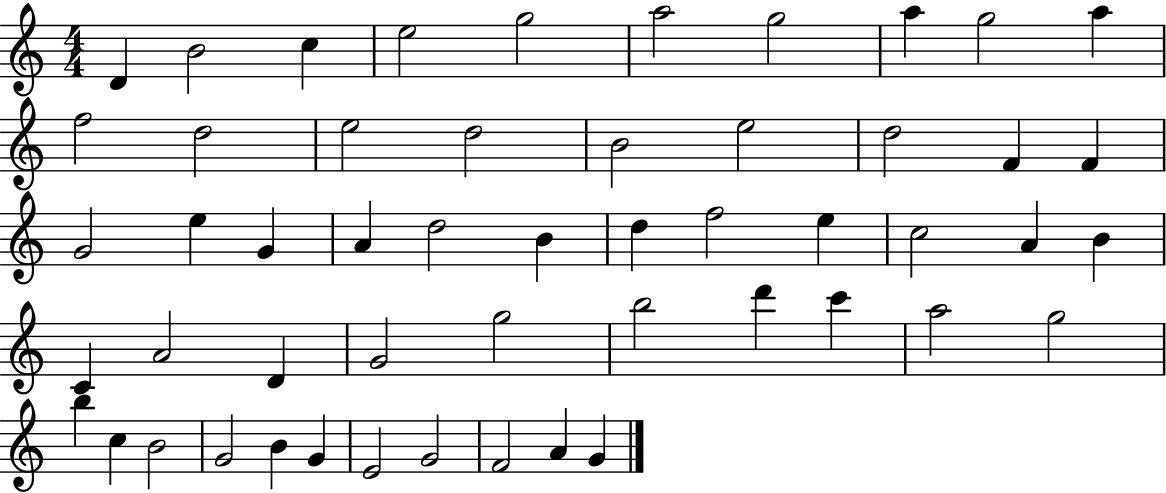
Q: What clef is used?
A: treble